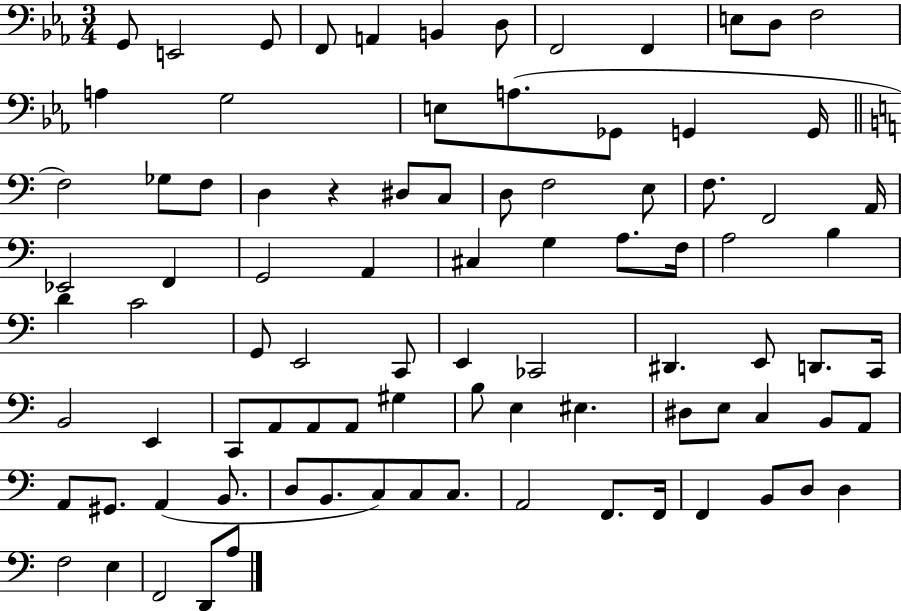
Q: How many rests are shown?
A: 1